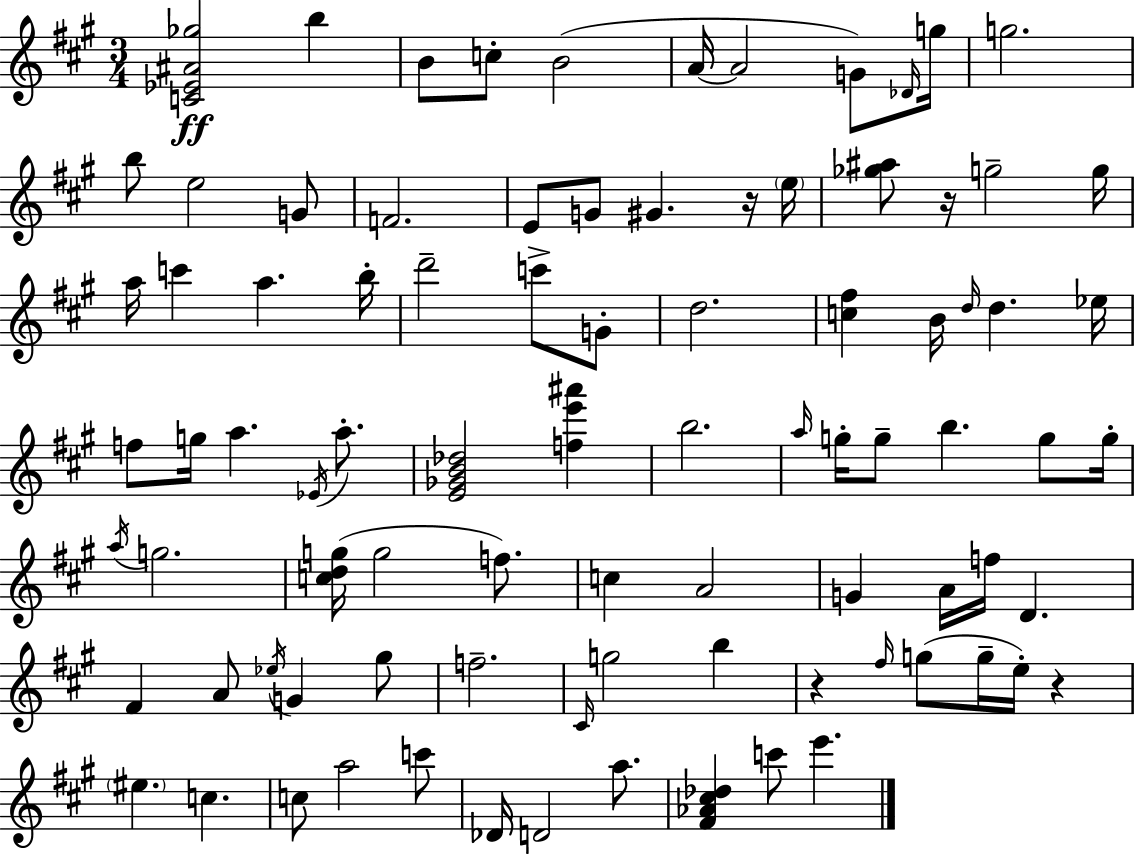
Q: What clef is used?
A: treble